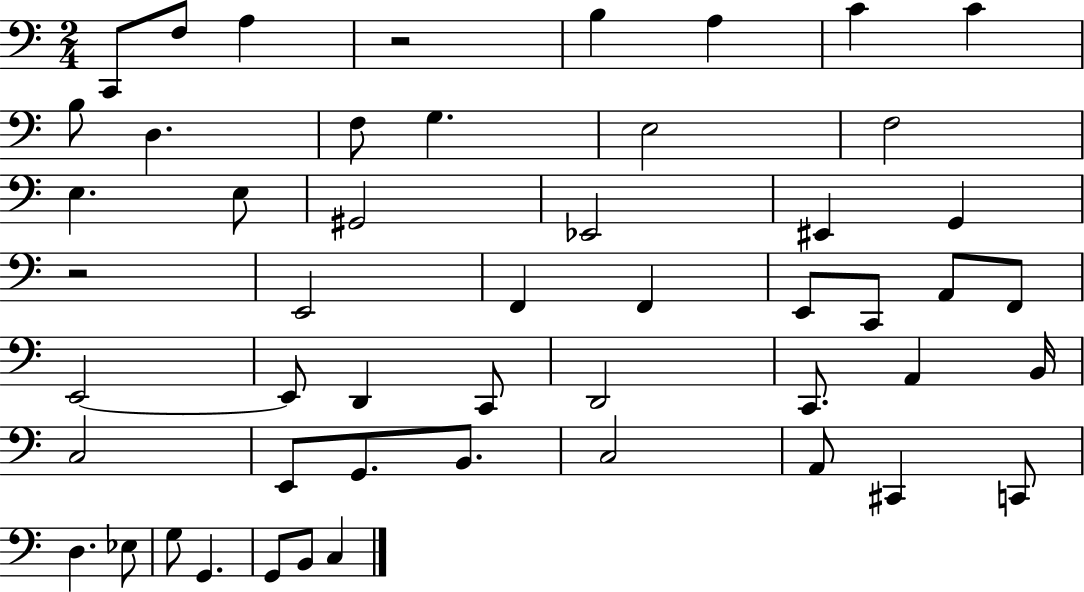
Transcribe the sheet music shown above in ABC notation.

X:1
T:
M:2/4
L:1/8
K:C clef=bass
C,, F, A,2 | z4 | B,2 A,2 | C2 C2 |
B, D,3 | F, G,3 | E,4 | F,4 |
E,3 E, | ^G,,4 | _E,,4 | ^E,,2 G,,2 |
z4 | E,,4 | F,,2 F,,2 | E,, C,, A,, F,, |
E,,4- | E,, D,,2 C,, | D,,4 | C,,3/2 A,,2 B,,/2 |
C,4 | E,, G,,3/2 B,,3/2 | C,4 | A,, ^C,,2 =C,, |
D,3 _E, | G, G,,3 | G,, B,, C,2 |]